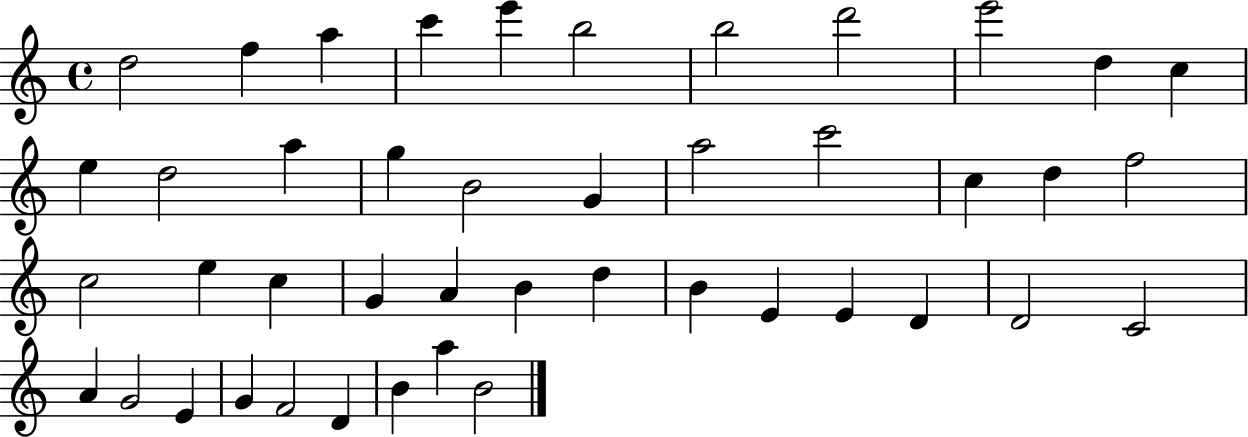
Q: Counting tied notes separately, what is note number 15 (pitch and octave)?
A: G5